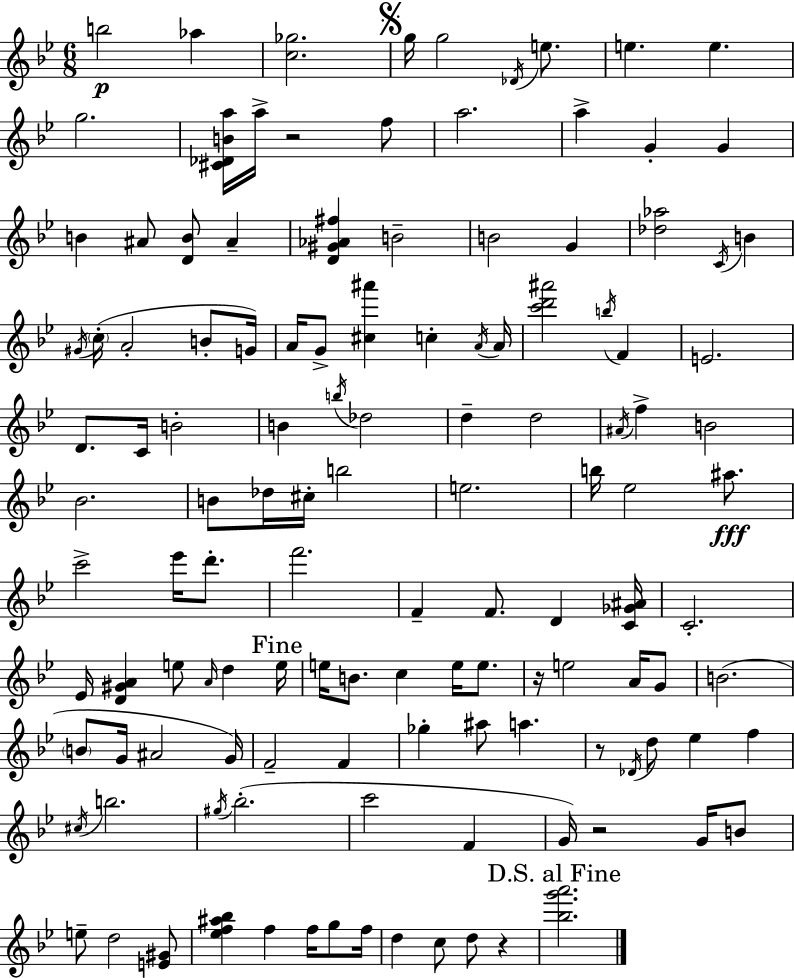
B5/h Ab5/q [C5,Gb5]/h. G5/s G5/h {Db4/s} E5/e. E5/q. E5/q. G5/h. [C#4,Db4,B4,A5]/s A5/s R/h F5/e A5/h. A5/q G4/q G4/q B4/q A#4/e [D4,B4]/e A#4/q [D4,G#4,Ab4,F#5]/q B4/h B4/h G4/q [Db5,Ab5]/h {C4/s} B4/q {G#4/s} C5/s A4/h B4/e G4/s A4/s G4/e [C#5,A#6]/q C5/q {A4/s} A4/s [C6,D6,A#6]/h {B5/s} F4/q E4/h. D4/e. C4/s B4/h B4/q {B5/s} Db5/h D5/q D5/h {A#4/s} F5/q B4/h Bb4/h. B4/e Db5/s C#5/s B5/h E5/h. B5/s Eb5/h A#5/e. C6/h Eb6/s D6/e. F6/h. F4/q F4/e. D4/q [C4,Gb4,A#4]/s C4/h. Eb4/s [D4,G#4,A4]/q E5/e {A4/s} D5/q E5/s E5/s B4/e. C5/q E5/s E5/e. R/s E5/h A4/s G4/e B4/h. B4/e G4/s A#4/h G4/s F4/h F4/q Gb5/q A#5/e A5/q. R/e {Db4/s} D5/e Eb5/q F5/q {C#5/s} B5/h. {G#5/s} Bb5/h. C6/h F4/q G4/s R/h G4/s B4/e E5/e D5/h [E4,G#4]/e [Eb5,F5,A#5,Bb5]/q F5/q F5/s G5/e F5/s D5/q C5/e D5/e R/q [Bb5,G6,A6]/h.